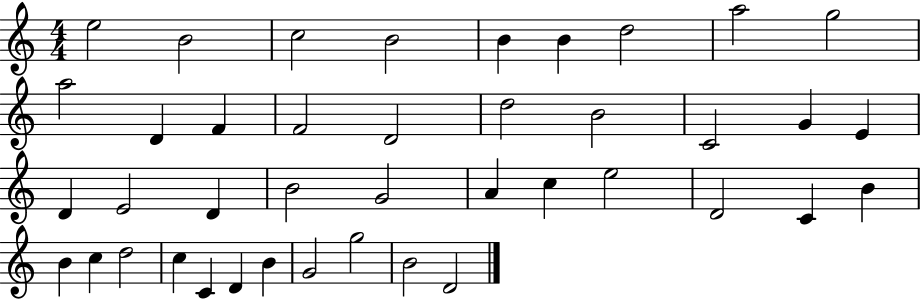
E5/h B4/h C5/h B4/h B4/q B4/q D5/h A5/h G5/h A5/h D4/q F4/q F4/h D4/h D5/h B4/h C4/h G4/q E4/q D4/q E4/h D4/q B4/h G4/h A4/q C5/q E5/h D4/h C4/q B4/q B4/q C5/q D5/h C5/q C4/q D4/q B4/q G4/h G5/h B4/h D4/h